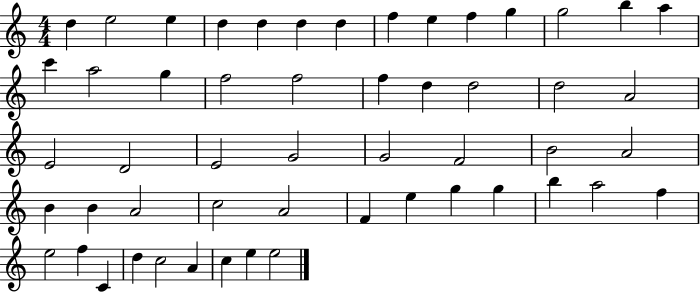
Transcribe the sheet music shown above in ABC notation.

X:1
T:
M:4/4
L:1/8
K:C
d2 e4 e2 | d2 d2 d2 d2 | f2 e2 f2 g2 | g4 b2 a2 |
c'2 a4 g2 | f4 f4 | f2 d2 d4 | d4 A4 |
E4 D4 | E4 G4 | G4 F4 | B4 A4 |
B2 B2 A4 | c4 A4 | F2 e2 g2 g2 | b2 a4 f2 |
e4 f2 C2 | d2 c4 A2 | c2 e2 e4 |]